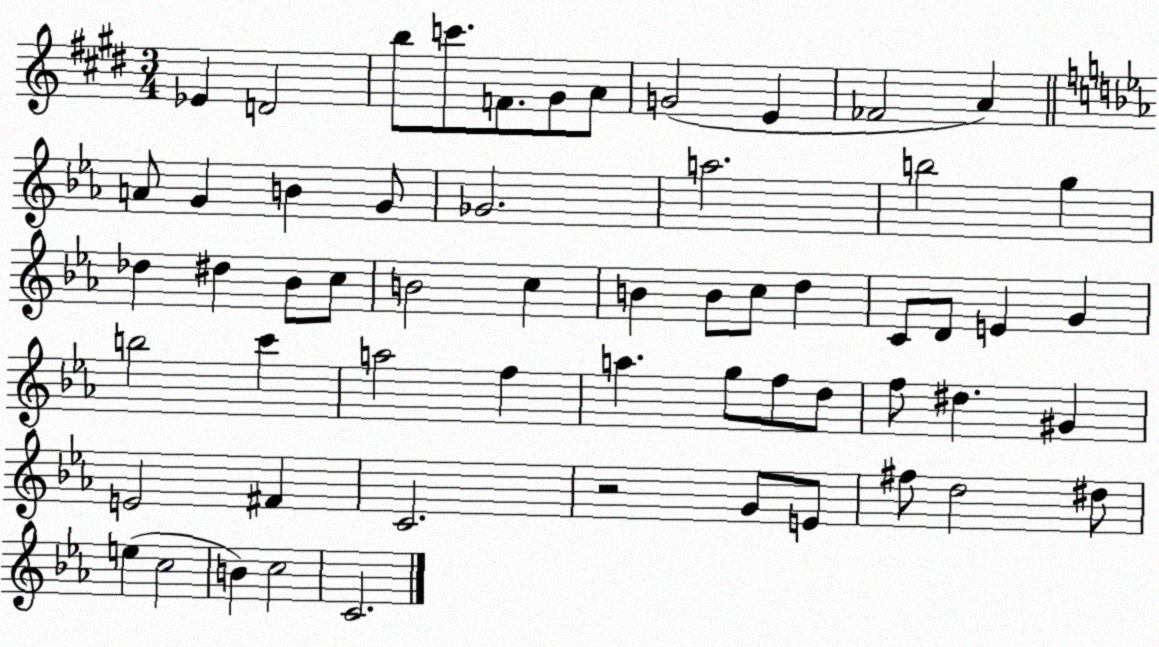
X:1
T:
M:3/4
L:1/8
K:E
_E2 =D4 | b =c'3/2 =F3/2 G A | (=G4 E2 | _F4 A2) ||
K:Eb
=A G2 =B2 G | _G6 | =a6 | =b4 g2 |
_d2 ^d2 B c | =B4 c2 | =B2 =B c d2 | C D =E2 G2 |
=b4 c'2 | =a4 f2 | =a3 g f d | f ^d3 ^G2 |
=E4 ^F2 | C6 | z4 G =E | ^f d4 ^d |
(=e2 c4 | =B2) c4 | C6 |]